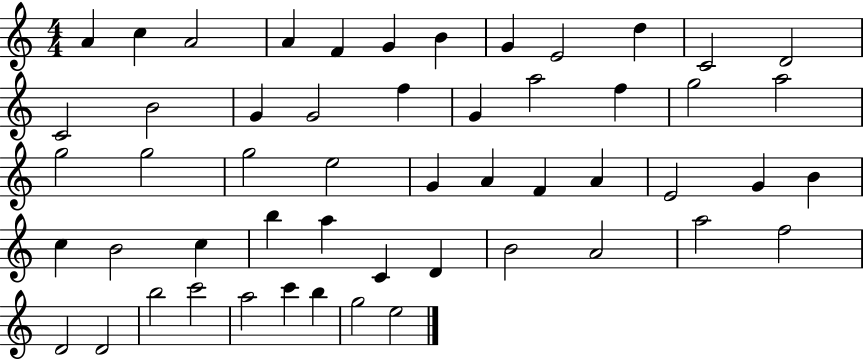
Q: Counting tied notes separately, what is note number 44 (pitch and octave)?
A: F5